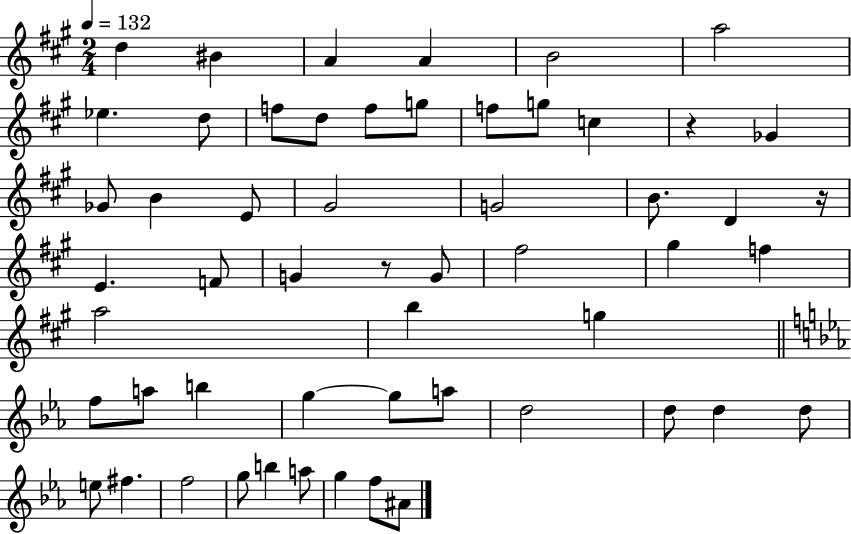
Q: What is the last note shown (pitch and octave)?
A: A#4